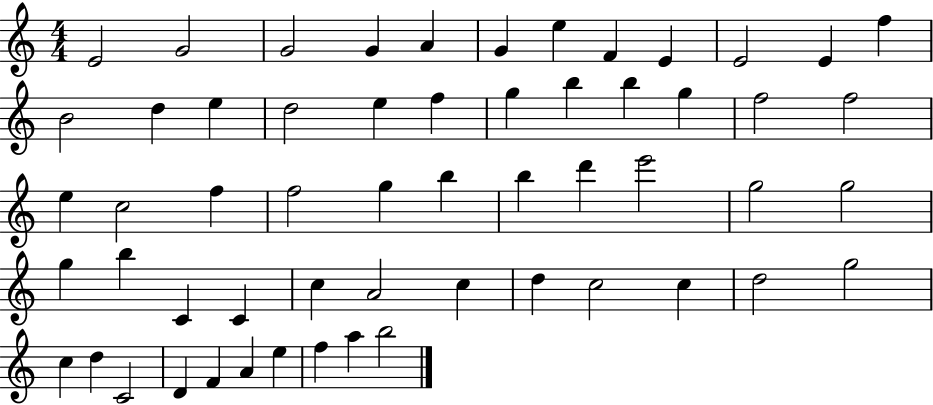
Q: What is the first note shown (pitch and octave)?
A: E4